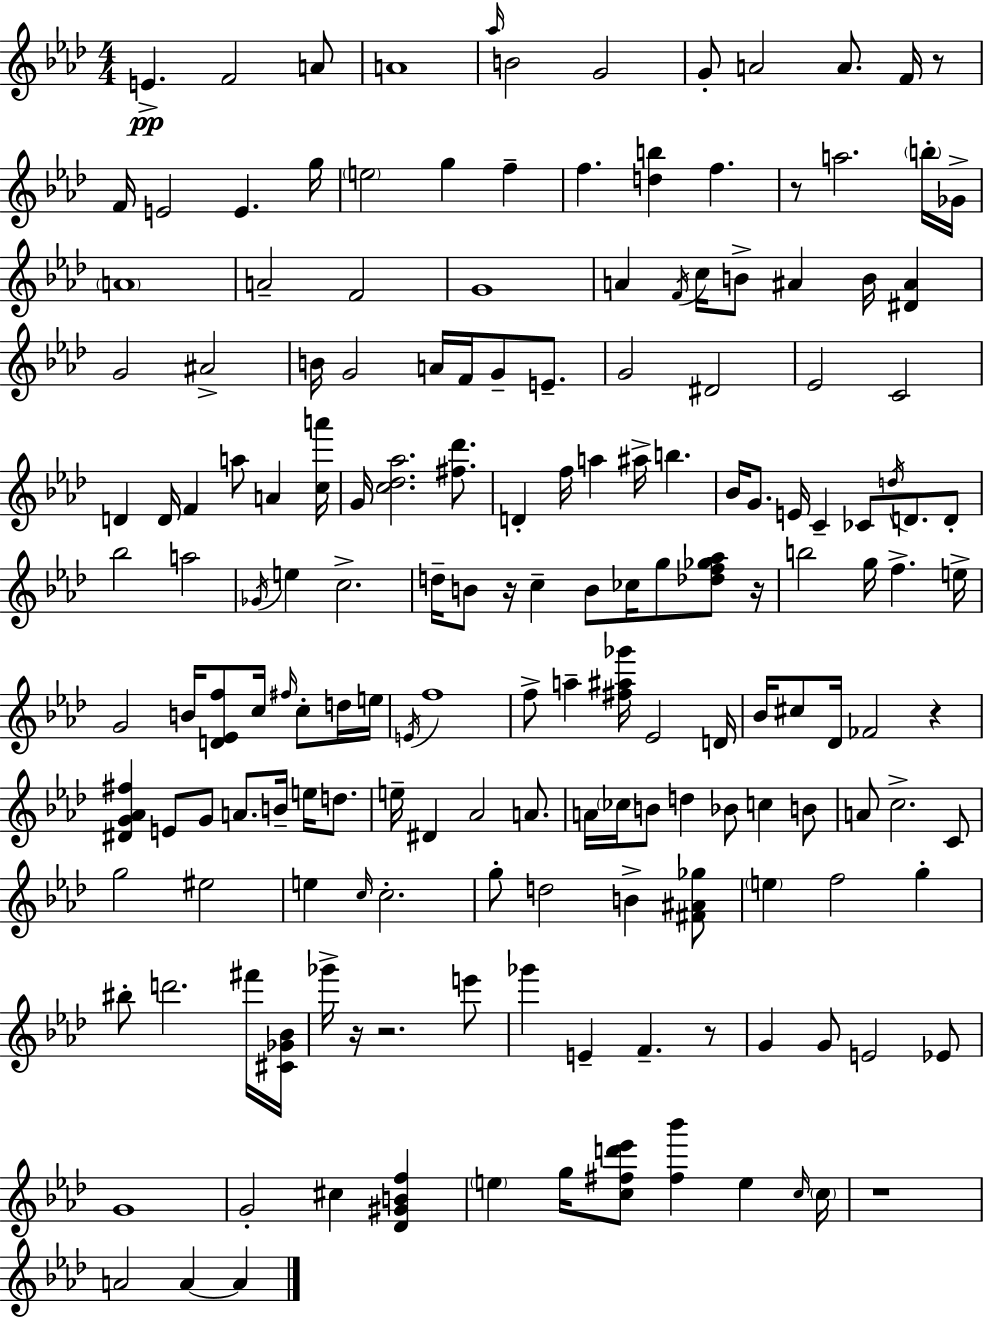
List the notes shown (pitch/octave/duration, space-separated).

E4/q. F4/h A4/e A4/w {Ab5/s} B4/h G4/h G4/e A4/h A4/e. F4/s R/e F4/s E4/h E4/q. G5/s E5/h G5/q F5/q F5/q. [D5,B5]/q F5/q. R/e A5/h. B5/s Gb4/s A4/w A4/h F4/h G4/w A4/q {F4/s} C5/s B4/e A#4/q B4/s [D#4,A#4]/q G4/h A#4/h B4/s G4/h A4/s F4/s G4/e E4/e. G4/h D#4/h Eb4/h C4/h D4/q D4/s F4/q A5/e A4/q [C5,A6]/s G4/s [C5,Db5,Ab5]/h. [F#5,Db6]/e. D4/q F5/s A5/q A#5/s B5/q. Bb4/s G4/e. E4/s C4/q Cb4/e {D5/s} D4/e. D4/e Bb5/h A5/h {Gb4/s} E5/q C5/h. D5/s B4/e R/s C5/q B4/e Cb5/s G5/e [Db5,F5,Gb5,Ab5]/e R/s B5/h G5/s F5/q. E5/s G4/h B4/s [D4,Eb4,F5]/e C5/s {F#5/s} C5/e D5/s E5/s {E4/s} F5/w F5/e A5/q [F#5,A#5,Gb6]/s Eb4/h D4/s Bb4/s C#5/e Db4/s Fb4/h R/q [D#4,G4,Ab4,F#5]/q E4/e G4/e A4/e. B4/s E5/s D5/e. E5/s D#4/q Ab4/h A4/e. A4/s Cb5/s B4/e D5/q Bb4/e C5/q B4/e A4/e C5/h. C4/e G5/h E#5/h E5/q {C5/s} C5/h. G5/e D5/h B4/q [F#4,A#4,Gb5]/e E5/q F5/h G5/q B#5/e D6/h. F#6/s [C#4,Gb4,Bb4]/s Gb6/s R/s R/h. E6/e Gb6/q E4/q F4/q. R/e G4/q G4/e E4/h Eb4/e G4/w G4/h C#5/q [Db4,G#4,B4,F5]/q E5/q G5/s [C5,F#5,D6,Eb6]/e [F#5,Bb6]/q E5/q {C5/s} C5/s R/w A4/h A4/q A4/q